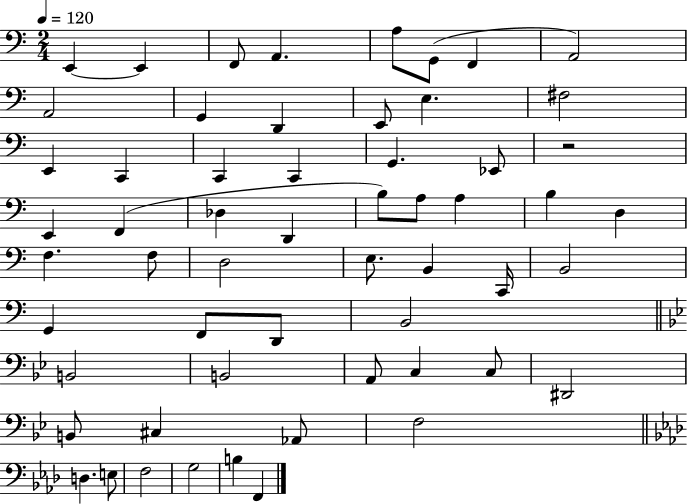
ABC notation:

X:1
T:
M:2/4
L:1/8
Q:1/4=120
K:C clef=bass
E,,2- E,,2 | F,, A,,3 | A, (G,, F,,2 | A,,4) |
A,,4 | G,,2 D,,2 | E,, E,3 | ^F,4 |
E,,2 C,,2 | C,,2 C,,2 | G,,3 _E,, | z4 |
E,,2 (F,,2 | _D,2 =D,,2 | B,) A, A,2 | B,2 D,2 |
F,3 F, | D,4 | E,3/2 B,,2 C,,/2 | B,,4 |
G,,2 F,, D,, | B,,4 ||
K:Bb clef=bass
=B,,4 | =B,,4 | A,, C,2 C, | ^D,,4 |
=B,, ^C,2 _A,, | F,4 ||
K:Ab clef=bass
=D,3 =E, | F,4 | G,4 | =B,2 F,,2 |]